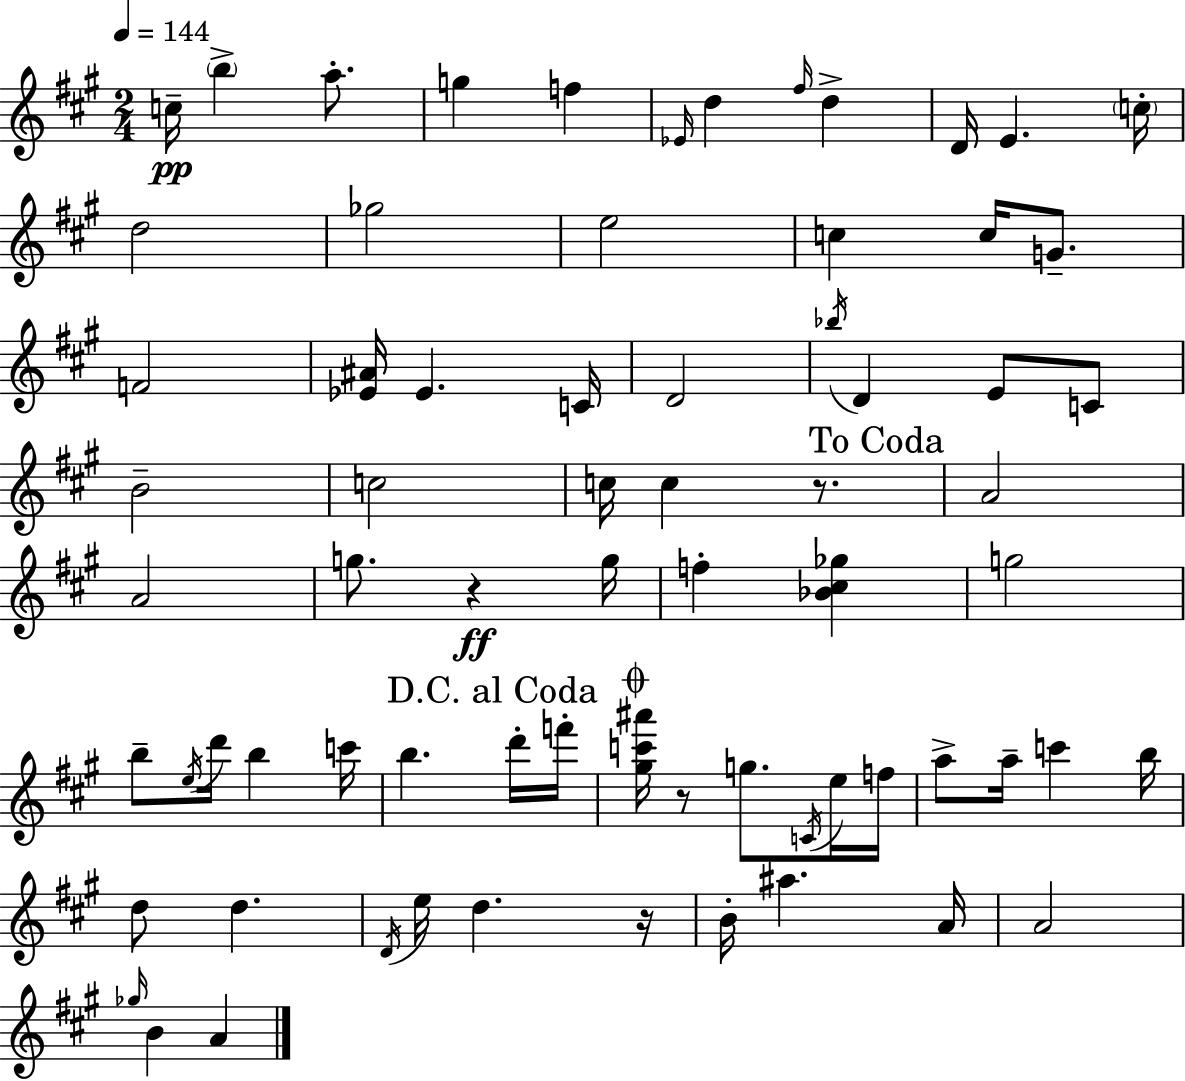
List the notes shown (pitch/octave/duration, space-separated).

C5/s B5/q A5/e. G5/q F5/q {Eb4/s} D5/q {F#5/s} D5/q D4/s E4/q. C5/s D5/h Gb5/h E5/h C5/q C5/s G4/e. F4/h [Eb4,A#4]/s Eb4/q. C4/s D4/h {Bb5/s} D4/q E4/e C4/e B4/h C5/h C5/s C5/q R/e. A4/h A4/h G5/e. R/q G5/s F5/q [Bb4,C#5,Gb5]/q G5/h B5/e {E5/s} D6/s B5/q C6/s B5/q. D6/s F6/s [G#5,C6,A#6]/s R/e G5/e. {C4/s} E5/s F5/s A5/e A5/s C6/q B5/s D5/e D5/q. {D4/s} E5/s D5/q. R/s B4/s A#5/q. A4/s A4/h {Gb5/s} B4/q A4/q